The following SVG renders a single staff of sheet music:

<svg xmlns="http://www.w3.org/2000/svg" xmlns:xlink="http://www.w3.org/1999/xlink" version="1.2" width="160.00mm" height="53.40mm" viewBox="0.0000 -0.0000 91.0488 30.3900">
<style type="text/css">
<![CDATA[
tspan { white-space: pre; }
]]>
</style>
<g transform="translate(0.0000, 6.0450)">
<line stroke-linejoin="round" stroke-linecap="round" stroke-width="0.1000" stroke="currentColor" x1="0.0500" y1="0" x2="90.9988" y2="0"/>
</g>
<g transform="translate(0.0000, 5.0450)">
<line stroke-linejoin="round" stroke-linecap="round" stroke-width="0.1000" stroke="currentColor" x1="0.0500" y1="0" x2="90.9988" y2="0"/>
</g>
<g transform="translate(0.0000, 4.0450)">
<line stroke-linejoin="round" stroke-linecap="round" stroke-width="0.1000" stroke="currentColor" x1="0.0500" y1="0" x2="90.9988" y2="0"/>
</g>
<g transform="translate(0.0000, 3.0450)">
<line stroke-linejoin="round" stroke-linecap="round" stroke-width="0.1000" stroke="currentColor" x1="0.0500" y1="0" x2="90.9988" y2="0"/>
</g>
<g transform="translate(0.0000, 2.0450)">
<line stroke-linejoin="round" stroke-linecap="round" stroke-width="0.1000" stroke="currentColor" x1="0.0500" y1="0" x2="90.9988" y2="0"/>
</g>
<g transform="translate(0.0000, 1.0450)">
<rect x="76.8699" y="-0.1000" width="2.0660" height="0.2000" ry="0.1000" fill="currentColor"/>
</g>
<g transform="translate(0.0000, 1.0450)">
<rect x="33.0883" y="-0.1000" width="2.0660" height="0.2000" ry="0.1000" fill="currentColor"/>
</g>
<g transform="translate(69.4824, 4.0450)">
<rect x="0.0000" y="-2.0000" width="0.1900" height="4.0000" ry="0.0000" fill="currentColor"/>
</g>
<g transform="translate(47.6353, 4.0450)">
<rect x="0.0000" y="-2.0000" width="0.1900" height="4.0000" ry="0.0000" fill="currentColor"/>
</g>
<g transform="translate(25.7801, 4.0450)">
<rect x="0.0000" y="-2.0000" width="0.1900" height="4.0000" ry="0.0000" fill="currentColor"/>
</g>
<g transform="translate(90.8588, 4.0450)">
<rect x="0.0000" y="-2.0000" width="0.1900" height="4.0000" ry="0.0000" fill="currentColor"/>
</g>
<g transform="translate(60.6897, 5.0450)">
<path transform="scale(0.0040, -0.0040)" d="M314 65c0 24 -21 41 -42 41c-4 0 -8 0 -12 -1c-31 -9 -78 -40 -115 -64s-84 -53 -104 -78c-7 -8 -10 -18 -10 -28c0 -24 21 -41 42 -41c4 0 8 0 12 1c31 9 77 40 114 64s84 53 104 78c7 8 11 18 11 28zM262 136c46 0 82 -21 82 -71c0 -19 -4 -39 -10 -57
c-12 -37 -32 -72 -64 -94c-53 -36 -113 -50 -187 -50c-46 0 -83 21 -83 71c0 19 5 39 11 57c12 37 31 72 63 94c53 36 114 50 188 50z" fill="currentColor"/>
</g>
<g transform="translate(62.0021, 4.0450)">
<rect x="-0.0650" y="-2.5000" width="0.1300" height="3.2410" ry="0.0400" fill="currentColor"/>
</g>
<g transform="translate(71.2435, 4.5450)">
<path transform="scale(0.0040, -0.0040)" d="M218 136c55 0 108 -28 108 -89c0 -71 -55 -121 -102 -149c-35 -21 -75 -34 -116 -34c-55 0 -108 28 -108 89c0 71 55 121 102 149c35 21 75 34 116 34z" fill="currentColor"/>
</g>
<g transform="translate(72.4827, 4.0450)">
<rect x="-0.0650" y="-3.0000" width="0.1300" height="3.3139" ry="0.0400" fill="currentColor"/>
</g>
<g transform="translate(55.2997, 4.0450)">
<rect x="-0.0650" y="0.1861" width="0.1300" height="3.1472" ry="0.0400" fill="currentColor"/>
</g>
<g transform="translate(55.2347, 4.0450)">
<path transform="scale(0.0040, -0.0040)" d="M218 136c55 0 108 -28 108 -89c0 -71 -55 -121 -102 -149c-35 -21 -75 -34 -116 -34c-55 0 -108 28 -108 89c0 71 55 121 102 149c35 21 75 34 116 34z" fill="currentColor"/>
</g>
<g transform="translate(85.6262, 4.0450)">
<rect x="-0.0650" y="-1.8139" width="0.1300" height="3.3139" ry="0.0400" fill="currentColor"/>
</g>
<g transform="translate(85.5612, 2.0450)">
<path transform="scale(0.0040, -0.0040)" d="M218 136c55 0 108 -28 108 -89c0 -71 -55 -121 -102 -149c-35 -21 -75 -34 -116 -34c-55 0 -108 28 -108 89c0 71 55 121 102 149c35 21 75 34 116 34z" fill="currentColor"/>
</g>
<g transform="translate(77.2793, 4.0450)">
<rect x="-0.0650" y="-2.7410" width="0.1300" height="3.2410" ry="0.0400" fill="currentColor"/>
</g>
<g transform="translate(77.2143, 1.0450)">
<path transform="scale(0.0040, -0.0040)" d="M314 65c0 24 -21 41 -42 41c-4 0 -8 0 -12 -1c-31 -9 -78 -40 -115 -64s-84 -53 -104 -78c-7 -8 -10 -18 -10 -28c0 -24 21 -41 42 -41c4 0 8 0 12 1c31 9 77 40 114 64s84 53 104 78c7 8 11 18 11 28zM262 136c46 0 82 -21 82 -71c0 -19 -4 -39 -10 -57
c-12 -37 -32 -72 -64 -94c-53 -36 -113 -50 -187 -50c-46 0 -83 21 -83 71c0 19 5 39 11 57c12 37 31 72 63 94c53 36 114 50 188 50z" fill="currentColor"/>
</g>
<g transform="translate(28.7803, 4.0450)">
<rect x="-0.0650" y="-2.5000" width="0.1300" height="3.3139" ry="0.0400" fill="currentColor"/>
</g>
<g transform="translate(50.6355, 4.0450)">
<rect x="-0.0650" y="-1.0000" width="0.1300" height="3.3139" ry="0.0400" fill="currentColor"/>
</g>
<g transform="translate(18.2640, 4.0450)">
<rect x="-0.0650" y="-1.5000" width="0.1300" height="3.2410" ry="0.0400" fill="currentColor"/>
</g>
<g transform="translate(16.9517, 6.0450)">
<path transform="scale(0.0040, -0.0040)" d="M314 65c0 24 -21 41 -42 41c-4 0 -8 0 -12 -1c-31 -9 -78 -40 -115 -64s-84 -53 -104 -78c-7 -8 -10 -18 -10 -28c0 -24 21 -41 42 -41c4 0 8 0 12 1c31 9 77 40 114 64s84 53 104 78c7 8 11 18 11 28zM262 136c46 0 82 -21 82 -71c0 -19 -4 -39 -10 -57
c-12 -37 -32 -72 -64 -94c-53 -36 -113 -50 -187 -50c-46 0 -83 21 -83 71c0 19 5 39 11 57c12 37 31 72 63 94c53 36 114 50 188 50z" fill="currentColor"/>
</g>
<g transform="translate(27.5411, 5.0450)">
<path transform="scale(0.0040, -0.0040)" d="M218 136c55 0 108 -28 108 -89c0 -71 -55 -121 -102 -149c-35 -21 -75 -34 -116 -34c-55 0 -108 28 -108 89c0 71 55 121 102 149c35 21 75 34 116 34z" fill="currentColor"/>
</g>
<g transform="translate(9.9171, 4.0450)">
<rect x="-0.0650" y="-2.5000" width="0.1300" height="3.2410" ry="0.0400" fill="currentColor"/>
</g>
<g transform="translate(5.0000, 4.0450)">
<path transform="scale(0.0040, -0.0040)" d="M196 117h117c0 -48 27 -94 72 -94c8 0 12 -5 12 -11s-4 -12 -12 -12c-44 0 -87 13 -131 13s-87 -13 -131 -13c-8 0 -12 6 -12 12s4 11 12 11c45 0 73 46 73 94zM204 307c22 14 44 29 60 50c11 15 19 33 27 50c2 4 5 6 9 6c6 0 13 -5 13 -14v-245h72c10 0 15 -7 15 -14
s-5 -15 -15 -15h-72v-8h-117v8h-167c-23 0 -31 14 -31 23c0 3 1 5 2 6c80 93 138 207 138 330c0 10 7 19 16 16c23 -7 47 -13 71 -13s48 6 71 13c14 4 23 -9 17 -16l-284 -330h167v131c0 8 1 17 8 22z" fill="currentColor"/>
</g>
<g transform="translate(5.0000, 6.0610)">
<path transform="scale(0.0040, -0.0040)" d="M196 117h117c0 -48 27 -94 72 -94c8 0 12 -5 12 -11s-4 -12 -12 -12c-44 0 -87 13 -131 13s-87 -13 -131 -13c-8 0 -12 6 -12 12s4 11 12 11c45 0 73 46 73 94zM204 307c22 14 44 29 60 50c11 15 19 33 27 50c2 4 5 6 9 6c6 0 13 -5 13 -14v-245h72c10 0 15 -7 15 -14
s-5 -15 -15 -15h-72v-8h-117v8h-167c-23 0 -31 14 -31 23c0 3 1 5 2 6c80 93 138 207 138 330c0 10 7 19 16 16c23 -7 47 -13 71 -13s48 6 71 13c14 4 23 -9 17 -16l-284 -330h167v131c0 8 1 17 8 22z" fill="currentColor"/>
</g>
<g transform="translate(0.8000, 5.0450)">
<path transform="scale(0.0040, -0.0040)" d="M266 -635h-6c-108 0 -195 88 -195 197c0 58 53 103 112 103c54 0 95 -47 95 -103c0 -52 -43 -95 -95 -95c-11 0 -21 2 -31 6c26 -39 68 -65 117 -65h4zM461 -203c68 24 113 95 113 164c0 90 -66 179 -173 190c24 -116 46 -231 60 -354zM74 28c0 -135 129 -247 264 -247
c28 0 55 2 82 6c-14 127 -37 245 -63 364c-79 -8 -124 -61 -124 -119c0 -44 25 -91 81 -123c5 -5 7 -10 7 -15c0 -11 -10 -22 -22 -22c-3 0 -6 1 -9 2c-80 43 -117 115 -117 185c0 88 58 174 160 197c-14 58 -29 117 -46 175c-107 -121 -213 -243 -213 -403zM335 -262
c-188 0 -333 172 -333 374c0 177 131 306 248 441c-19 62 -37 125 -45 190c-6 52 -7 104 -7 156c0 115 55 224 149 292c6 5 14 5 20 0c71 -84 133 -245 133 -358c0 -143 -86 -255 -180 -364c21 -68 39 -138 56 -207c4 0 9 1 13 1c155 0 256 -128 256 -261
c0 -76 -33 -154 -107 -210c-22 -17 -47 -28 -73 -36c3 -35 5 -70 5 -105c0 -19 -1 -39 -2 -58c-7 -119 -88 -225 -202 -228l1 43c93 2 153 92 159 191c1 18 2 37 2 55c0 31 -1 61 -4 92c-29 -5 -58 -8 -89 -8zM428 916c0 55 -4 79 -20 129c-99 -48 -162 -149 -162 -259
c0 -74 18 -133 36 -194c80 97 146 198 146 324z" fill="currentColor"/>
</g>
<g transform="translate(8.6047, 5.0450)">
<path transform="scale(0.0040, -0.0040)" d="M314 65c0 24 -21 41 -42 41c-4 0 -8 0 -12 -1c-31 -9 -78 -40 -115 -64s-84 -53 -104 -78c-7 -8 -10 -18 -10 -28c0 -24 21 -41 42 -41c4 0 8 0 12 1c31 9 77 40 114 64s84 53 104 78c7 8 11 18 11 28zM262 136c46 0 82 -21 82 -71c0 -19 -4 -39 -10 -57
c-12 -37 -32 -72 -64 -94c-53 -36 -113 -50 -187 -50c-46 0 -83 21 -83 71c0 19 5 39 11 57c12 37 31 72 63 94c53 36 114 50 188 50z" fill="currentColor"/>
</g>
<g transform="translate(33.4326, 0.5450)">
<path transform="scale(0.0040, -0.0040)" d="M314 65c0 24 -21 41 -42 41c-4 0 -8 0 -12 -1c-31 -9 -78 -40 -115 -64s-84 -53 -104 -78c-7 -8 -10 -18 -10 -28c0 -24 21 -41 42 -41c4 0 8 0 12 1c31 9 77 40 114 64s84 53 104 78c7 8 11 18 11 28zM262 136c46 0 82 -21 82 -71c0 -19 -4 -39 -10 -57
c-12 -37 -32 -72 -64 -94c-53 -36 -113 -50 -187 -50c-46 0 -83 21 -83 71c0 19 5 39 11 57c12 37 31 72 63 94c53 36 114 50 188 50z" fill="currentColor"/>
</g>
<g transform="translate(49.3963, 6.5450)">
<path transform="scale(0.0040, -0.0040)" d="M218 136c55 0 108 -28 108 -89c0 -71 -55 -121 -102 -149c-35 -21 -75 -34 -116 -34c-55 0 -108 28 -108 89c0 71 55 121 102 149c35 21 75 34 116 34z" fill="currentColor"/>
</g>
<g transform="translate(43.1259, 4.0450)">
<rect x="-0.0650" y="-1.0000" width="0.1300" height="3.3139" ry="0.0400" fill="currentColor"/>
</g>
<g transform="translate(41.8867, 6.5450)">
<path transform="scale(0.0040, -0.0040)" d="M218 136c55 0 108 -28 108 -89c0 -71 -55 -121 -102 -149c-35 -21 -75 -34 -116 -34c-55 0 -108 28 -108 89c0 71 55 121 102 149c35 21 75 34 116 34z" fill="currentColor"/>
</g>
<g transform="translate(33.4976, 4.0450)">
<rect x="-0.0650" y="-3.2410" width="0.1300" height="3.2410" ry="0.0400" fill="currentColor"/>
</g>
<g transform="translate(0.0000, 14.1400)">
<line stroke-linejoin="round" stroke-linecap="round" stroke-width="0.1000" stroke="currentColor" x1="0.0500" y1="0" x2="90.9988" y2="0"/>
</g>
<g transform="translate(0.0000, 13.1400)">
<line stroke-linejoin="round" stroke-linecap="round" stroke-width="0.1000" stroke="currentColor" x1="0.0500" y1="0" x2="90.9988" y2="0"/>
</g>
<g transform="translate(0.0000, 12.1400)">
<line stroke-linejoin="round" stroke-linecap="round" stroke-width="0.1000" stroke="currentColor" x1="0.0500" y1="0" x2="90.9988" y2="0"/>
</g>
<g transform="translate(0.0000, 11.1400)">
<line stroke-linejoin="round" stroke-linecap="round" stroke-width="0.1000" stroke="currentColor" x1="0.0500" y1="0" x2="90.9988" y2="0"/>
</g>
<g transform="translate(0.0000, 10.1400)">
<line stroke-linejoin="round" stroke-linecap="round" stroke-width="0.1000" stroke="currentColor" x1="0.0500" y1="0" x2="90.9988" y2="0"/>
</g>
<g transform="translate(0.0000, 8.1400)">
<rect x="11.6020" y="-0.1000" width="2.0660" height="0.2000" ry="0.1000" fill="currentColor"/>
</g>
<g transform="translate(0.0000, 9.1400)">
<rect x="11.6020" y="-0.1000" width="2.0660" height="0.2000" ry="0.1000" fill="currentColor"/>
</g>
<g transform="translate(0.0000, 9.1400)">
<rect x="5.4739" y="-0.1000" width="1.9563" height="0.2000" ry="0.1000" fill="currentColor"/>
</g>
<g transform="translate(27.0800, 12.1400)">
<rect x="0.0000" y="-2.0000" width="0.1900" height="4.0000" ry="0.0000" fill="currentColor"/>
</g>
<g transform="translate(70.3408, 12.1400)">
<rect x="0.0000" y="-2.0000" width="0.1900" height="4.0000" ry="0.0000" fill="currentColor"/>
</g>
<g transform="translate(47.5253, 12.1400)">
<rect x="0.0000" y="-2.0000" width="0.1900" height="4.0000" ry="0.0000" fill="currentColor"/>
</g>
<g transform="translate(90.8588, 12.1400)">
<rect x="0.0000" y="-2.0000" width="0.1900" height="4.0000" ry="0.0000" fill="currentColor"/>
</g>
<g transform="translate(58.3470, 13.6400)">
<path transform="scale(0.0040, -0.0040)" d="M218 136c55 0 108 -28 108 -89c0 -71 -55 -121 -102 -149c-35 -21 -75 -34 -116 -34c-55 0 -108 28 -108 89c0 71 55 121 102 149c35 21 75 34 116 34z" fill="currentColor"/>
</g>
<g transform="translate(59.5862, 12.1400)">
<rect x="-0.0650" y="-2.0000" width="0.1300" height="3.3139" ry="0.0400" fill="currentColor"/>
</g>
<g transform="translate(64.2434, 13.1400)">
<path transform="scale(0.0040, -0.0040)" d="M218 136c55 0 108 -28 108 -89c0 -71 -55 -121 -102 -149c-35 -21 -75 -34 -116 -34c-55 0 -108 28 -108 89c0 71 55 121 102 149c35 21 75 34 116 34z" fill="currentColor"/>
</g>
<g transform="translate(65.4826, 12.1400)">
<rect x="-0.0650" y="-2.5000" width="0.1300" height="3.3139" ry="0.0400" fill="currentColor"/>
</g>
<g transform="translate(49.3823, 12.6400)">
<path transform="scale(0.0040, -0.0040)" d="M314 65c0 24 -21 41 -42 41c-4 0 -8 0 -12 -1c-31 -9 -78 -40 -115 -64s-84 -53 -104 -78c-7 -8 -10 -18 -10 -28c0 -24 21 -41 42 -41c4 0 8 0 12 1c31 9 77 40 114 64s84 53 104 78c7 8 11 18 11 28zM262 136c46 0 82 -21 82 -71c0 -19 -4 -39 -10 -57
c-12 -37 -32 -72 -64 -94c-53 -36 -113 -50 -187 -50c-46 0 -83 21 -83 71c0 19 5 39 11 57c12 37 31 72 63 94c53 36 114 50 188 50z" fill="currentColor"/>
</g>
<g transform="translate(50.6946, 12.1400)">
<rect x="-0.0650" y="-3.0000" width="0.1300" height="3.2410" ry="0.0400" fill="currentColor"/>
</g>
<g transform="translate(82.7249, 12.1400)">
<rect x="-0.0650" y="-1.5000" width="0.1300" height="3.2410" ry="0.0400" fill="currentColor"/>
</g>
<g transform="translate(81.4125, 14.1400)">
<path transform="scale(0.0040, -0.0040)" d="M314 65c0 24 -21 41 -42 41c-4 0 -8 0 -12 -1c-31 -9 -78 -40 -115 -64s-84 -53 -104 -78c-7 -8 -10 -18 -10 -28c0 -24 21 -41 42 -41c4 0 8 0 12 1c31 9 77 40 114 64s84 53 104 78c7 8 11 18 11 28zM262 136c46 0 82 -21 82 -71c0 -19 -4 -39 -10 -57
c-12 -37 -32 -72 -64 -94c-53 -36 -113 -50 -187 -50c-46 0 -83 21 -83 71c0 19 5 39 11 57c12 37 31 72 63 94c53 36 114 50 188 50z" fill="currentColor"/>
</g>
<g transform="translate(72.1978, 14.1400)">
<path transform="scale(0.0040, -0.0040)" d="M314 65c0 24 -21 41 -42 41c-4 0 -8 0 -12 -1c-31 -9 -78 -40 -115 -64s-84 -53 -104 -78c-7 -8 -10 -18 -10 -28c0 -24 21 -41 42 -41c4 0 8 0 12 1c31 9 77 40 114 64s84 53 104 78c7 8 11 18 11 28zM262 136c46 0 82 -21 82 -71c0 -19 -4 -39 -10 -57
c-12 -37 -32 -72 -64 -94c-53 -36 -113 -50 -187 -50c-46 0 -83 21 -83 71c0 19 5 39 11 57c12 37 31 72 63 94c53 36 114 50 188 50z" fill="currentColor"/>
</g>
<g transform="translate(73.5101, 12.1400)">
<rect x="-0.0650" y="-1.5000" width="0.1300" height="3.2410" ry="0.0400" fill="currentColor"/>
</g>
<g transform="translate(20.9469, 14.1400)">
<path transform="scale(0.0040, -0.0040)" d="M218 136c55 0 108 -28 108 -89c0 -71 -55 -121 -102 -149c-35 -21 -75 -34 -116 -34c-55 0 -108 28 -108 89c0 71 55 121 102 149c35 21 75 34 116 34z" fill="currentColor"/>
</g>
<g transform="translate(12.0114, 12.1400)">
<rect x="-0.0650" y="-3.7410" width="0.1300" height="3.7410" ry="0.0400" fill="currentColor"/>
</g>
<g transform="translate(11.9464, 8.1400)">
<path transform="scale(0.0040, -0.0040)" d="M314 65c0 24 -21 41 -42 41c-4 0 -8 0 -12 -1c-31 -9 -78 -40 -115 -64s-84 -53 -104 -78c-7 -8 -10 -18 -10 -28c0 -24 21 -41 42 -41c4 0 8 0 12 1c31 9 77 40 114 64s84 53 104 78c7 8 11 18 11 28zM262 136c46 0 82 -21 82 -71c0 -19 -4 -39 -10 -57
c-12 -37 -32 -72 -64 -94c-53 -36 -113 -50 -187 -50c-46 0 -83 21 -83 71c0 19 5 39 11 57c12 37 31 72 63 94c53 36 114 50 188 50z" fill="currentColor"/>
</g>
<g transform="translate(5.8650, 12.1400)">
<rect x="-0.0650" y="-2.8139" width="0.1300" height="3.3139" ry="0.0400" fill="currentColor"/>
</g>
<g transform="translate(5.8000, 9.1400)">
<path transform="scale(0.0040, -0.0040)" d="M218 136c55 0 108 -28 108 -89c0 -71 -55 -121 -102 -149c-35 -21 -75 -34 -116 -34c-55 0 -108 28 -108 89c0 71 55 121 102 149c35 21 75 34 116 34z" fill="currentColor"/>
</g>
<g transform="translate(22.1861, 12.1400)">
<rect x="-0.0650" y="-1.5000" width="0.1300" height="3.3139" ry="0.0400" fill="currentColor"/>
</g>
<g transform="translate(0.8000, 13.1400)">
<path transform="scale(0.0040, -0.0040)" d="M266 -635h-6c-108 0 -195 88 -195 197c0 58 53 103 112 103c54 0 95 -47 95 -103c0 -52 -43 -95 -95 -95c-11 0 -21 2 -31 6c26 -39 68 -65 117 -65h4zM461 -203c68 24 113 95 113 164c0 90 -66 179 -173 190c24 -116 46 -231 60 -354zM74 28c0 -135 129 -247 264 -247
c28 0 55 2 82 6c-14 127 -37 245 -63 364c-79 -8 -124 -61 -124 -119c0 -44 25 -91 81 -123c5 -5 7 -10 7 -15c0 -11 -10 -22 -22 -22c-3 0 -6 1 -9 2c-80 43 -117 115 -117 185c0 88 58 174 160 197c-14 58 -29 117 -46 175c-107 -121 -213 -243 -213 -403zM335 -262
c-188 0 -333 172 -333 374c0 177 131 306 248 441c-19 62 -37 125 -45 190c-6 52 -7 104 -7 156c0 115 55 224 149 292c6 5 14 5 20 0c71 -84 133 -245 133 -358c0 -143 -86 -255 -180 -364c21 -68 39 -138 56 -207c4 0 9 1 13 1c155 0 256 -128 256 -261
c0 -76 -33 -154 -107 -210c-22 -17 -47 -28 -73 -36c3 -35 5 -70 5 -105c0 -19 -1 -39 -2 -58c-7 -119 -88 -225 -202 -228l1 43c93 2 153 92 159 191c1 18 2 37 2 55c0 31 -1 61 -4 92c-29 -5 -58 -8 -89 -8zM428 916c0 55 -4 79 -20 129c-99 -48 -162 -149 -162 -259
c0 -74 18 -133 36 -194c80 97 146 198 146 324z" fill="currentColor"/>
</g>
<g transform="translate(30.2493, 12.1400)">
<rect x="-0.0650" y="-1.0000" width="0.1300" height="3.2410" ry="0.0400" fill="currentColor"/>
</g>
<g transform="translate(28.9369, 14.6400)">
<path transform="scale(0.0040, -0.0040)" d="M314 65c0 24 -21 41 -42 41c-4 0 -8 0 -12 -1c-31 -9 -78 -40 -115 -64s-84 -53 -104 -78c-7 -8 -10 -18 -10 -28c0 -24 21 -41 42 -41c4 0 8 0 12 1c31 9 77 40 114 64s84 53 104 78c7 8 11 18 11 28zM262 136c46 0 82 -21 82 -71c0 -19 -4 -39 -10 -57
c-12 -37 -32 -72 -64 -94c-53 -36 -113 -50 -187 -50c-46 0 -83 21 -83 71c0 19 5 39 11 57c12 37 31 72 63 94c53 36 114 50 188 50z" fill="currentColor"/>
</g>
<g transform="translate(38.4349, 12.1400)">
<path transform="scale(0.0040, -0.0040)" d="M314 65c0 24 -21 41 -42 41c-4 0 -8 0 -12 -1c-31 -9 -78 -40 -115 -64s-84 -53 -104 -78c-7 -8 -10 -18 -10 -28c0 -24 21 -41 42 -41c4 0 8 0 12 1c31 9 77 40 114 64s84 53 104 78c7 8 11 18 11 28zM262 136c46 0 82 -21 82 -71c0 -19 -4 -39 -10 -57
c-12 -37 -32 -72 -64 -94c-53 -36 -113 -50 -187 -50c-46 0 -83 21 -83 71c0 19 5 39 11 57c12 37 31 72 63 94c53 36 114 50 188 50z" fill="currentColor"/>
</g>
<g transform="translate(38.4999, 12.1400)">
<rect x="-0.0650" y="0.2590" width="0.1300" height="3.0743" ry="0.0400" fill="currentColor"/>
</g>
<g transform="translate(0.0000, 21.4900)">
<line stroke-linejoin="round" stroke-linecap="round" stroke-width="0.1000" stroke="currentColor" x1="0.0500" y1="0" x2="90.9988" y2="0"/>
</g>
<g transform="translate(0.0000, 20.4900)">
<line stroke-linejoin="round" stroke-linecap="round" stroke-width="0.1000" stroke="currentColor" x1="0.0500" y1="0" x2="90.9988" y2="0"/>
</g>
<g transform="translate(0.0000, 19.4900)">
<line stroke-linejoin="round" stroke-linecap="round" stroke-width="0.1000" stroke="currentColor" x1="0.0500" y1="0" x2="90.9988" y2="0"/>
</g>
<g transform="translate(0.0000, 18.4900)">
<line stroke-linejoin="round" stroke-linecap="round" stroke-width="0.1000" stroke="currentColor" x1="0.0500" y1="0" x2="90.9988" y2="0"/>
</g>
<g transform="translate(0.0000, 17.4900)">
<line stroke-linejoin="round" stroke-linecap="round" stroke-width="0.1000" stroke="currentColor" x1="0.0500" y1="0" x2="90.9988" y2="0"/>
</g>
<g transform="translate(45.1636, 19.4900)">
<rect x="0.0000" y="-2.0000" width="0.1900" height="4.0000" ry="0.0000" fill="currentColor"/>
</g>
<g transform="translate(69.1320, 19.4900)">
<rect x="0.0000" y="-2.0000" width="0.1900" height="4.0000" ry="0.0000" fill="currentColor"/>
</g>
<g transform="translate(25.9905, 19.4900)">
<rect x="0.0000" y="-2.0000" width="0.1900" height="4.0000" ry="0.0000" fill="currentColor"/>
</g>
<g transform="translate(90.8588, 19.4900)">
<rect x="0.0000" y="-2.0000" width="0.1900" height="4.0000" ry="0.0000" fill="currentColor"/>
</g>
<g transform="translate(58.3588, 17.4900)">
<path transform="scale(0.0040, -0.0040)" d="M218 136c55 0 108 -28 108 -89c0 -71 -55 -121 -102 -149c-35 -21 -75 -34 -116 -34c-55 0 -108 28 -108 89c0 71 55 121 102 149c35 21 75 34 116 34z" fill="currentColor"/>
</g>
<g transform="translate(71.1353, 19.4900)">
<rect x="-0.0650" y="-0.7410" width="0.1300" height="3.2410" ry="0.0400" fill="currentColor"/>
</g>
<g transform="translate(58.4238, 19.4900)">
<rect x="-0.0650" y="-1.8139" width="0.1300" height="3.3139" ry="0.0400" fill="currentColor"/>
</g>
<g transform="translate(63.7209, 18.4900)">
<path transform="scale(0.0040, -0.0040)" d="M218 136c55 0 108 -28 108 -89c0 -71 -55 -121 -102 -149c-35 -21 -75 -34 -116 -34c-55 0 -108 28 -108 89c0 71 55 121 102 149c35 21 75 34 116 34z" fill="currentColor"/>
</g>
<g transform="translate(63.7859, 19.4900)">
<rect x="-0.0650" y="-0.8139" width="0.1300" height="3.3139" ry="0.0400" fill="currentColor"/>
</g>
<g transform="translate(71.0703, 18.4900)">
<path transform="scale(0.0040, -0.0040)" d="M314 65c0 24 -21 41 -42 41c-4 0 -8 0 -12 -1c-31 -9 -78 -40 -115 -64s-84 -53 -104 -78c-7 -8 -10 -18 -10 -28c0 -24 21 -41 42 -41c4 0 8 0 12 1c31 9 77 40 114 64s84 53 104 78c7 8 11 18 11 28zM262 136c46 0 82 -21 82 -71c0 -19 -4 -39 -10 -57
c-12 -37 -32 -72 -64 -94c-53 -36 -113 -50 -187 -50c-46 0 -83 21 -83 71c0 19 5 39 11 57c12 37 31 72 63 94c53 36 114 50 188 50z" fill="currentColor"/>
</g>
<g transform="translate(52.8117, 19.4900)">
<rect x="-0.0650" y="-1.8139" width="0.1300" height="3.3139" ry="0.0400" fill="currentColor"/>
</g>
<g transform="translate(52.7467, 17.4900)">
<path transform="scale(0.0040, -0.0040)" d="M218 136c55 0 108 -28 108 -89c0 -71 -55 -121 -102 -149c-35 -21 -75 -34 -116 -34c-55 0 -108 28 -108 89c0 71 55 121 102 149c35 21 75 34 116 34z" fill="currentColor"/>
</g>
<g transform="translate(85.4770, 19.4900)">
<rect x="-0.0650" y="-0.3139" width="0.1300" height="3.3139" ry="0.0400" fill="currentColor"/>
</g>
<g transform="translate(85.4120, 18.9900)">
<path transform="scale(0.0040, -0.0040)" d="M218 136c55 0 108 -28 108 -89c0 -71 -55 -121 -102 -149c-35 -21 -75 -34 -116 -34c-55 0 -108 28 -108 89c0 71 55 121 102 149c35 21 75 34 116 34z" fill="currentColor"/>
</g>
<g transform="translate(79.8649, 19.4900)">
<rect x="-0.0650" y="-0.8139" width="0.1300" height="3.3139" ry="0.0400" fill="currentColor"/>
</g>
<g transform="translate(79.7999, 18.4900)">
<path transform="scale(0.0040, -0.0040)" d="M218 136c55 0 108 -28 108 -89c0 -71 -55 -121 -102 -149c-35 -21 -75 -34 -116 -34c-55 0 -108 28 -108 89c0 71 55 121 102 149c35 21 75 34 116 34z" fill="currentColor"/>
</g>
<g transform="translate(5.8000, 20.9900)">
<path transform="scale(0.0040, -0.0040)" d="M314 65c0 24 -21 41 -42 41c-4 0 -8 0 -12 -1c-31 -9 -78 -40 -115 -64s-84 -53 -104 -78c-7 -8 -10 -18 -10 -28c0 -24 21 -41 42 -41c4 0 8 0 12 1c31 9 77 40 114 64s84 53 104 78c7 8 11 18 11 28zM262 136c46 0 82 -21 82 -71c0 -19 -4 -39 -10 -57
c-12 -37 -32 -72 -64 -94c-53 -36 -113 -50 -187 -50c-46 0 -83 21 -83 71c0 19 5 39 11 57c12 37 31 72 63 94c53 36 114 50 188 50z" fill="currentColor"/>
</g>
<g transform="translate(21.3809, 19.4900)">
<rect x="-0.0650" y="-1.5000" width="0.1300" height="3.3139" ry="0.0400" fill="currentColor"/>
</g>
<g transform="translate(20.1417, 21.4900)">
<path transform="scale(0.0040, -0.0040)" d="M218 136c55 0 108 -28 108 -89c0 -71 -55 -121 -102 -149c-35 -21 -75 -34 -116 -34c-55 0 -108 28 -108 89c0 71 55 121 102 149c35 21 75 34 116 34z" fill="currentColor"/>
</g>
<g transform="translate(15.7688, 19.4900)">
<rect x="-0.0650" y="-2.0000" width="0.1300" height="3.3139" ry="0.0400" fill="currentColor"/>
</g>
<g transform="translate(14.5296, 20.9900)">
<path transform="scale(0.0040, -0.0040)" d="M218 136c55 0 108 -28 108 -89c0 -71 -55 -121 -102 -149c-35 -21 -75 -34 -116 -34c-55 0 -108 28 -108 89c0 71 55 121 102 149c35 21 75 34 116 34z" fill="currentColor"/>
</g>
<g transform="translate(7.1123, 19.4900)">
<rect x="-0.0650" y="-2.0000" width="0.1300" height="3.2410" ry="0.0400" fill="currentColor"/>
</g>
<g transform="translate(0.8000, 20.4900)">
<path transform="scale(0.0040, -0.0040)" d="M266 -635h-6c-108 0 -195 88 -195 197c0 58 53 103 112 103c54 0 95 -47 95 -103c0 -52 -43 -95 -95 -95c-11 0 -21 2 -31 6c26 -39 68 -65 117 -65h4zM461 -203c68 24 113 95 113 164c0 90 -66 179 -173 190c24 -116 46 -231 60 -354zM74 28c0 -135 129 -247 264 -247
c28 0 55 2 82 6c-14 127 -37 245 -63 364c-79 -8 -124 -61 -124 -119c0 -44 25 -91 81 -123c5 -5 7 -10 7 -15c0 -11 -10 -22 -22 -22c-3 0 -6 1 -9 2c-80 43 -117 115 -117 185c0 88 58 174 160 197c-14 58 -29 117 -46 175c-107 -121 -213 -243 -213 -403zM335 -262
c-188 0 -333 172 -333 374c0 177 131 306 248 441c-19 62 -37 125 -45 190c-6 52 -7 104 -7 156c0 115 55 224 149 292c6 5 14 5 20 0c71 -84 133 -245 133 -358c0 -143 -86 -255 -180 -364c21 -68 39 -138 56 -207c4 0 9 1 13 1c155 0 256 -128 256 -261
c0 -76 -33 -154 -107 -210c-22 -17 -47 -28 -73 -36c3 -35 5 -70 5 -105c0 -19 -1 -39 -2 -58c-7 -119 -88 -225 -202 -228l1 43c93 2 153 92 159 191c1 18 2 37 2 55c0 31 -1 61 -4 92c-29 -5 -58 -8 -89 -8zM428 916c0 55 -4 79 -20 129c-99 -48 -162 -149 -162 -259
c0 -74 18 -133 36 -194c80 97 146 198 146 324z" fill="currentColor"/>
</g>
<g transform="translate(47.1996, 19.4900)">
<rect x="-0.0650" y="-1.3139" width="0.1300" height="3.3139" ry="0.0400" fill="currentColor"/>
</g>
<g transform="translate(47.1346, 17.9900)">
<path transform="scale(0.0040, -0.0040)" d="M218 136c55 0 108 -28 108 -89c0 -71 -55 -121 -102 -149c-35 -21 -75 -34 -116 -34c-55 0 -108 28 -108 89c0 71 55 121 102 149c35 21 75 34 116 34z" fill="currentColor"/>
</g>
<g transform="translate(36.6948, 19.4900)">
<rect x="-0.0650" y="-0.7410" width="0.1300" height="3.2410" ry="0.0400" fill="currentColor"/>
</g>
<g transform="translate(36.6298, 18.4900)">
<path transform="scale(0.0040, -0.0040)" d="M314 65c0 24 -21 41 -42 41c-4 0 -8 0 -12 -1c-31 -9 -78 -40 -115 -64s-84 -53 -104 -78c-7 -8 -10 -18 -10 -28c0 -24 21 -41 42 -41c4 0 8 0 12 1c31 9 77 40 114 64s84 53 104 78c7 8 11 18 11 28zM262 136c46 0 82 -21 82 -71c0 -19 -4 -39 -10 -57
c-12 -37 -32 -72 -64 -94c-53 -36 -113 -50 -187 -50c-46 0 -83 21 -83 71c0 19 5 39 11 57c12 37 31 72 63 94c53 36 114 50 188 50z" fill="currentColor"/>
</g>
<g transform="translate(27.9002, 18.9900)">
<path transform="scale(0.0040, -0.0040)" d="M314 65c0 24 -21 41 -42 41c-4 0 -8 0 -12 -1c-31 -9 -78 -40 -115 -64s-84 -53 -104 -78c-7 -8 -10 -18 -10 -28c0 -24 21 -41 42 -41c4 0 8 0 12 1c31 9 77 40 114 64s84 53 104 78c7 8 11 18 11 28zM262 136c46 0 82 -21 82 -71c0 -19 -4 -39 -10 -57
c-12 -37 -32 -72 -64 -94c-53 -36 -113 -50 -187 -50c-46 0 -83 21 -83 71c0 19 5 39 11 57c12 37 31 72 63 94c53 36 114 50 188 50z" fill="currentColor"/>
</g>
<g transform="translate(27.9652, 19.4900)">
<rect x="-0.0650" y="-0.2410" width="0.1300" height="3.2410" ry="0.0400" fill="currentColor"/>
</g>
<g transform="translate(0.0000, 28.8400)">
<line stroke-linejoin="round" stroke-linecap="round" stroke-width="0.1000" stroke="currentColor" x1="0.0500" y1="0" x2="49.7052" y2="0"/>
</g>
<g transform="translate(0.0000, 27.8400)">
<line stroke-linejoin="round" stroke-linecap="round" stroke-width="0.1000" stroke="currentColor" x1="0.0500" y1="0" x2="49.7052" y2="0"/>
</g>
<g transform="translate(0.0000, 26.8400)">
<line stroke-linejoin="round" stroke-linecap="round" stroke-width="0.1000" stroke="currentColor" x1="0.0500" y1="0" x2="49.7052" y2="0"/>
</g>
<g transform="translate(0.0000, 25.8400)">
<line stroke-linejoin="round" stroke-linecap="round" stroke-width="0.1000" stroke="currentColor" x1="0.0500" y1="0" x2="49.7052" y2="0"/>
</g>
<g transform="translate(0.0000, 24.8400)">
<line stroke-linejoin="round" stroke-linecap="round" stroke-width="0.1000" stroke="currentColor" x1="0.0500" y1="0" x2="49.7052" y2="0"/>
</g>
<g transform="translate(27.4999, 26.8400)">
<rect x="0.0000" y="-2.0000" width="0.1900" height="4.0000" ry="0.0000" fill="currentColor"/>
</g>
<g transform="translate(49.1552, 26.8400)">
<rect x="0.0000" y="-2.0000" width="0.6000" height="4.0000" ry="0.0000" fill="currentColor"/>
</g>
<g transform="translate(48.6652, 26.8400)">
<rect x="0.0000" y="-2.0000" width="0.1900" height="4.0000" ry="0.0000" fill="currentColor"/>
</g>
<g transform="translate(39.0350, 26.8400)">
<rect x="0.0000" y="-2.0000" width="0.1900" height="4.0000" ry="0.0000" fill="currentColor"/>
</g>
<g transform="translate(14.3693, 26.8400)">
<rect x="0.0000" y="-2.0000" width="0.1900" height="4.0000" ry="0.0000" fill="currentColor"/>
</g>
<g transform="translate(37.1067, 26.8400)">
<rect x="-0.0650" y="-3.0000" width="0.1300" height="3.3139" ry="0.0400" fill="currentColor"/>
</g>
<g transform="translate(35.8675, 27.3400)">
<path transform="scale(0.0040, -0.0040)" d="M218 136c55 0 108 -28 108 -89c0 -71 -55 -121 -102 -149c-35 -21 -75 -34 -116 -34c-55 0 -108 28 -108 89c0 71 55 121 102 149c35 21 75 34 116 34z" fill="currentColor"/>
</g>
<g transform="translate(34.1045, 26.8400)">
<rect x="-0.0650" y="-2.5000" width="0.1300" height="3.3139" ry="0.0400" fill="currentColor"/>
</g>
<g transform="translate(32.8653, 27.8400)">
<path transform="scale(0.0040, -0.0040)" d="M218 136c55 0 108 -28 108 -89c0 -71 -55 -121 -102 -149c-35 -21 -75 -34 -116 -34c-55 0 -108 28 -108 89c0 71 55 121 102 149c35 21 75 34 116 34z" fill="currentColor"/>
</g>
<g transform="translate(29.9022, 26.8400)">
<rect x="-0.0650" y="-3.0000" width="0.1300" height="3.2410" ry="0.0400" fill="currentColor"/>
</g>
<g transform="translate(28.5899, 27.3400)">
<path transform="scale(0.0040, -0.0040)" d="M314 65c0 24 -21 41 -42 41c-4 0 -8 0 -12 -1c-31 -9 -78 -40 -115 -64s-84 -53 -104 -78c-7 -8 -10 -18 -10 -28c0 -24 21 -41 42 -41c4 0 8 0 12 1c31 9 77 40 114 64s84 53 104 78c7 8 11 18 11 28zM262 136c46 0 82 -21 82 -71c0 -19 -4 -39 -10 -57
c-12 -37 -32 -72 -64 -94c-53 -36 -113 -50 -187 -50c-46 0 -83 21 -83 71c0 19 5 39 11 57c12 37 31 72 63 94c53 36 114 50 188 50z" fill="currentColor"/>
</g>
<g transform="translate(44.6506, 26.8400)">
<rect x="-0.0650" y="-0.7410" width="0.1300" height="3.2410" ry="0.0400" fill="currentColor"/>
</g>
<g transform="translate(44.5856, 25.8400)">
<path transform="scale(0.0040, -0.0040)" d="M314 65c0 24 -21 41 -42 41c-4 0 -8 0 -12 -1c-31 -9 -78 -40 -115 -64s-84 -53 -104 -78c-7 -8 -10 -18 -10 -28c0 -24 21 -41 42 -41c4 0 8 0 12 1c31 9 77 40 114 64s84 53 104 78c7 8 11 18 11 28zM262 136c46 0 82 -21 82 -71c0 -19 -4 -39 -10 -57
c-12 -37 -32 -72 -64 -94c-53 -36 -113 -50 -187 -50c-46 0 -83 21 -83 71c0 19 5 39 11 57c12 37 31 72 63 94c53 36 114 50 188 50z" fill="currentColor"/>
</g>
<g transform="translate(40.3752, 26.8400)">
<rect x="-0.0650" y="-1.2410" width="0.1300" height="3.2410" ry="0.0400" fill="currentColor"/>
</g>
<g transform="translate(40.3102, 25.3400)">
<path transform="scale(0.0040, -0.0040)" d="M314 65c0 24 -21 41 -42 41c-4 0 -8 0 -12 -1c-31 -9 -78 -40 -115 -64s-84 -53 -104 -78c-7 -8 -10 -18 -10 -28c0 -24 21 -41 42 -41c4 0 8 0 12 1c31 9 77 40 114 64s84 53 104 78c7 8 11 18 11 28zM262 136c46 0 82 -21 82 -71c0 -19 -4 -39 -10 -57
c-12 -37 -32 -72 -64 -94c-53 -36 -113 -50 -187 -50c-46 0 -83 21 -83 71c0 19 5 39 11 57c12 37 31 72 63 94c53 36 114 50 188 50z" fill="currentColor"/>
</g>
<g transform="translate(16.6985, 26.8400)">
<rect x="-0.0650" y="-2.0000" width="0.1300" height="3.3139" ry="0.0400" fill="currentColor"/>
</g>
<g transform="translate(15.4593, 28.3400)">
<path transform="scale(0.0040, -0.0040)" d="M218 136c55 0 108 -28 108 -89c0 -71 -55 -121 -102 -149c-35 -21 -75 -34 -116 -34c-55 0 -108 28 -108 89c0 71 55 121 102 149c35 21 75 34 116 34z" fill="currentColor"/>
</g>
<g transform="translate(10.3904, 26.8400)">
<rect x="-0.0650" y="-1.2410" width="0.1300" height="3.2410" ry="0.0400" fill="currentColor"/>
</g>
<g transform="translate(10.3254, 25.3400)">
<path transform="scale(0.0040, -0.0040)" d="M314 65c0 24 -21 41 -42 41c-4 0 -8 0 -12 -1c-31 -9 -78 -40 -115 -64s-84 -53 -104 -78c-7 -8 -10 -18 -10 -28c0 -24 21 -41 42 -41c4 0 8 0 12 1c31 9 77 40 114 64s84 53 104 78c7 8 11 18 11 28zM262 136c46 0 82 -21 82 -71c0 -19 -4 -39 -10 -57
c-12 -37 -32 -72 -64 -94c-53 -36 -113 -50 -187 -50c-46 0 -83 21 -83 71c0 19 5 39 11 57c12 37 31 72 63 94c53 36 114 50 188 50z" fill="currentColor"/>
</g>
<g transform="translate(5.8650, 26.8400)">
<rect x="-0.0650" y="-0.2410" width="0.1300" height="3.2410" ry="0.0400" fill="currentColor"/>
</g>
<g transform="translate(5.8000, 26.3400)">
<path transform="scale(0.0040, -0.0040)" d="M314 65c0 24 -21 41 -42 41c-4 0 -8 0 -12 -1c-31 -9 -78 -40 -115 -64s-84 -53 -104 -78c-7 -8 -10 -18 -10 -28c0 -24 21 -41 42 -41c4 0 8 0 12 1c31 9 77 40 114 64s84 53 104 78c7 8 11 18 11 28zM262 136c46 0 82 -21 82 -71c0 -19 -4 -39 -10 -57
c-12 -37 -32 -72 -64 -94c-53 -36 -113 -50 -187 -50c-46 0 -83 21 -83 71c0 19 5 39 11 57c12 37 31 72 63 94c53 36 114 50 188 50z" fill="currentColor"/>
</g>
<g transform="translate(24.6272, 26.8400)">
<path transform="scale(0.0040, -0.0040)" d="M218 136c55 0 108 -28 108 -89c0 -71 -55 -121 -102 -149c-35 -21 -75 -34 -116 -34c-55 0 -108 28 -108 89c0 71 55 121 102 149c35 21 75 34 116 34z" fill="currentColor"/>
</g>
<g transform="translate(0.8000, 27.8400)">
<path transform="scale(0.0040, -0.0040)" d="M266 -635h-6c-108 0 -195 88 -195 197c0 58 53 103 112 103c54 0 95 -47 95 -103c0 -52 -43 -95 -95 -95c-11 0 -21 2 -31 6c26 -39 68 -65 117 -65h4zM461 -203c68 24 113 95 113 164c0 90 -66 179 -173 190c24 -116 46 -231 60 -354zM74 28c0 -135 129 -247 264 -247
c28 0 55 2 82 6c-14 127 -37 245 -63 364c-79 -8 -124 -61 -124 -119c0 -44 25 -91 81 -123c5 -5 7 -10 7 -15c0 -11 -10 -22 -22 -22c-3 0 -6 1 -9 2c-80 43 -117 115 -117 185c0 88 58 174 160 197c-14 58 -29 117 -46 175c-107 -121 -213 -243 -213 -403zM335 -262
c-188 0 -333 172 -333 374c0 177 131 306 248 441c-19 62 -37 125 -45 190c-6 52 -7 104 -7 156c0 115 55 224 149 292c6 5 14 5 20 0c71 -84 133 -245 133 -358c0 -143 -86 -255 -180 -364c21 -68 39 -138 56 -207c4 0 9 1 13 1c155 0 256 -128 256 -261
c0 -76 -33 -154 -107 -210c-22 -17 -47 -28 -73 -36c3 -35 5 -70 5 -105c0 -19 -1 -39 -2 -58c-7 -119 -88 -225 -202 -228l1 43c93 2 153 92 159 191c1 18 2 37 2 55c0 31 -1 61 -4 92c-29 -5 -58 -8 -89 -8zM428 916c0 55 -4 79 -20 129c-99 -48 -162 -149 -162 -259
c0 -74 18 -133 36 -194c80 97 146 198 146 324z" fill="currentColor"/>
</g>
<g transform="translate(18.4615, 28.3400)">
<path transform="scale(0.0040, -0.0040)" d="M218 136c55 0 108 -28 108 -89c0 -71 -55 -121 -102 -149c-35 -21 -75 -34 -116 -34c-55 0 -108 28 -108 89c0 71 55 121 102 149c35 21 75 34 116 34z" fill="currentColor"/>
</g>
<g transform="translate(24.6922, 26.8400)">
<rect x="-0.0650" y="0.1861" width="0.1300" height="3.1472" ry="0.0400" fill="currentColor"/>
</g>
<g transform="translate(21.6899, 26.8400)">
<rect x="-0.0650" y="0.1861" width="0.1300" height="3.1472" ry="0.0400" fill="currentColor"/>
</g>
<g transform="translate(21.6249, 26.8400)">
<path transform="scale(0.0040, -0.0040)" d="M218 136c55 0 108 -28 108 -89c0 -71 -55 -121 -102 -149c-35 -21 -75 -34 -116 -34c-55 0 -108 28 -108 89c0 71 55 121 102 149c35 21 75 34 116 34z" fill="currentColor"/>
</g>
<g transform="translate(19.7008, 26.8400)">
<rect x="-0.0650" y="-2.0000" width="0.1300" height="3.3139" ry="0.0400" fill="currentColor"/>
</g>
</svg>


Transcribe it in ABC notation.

X:1
T:
M:4/4
L:1/8
K:C
G4 E4 | G2 b4 D2 | D2 B2 G4 | A2 a4 f2 |
a2 c'4 E2 | D4 B4 | A4 F2 G2 | E4 E4 |
F4 F2 E2 | c4 d4 | e2 f2 f2 d2 | d4 d2 c2 |
c4 e4 | F2 F2 B2 B2 | A4 G2 A2 | e4 d4 |]